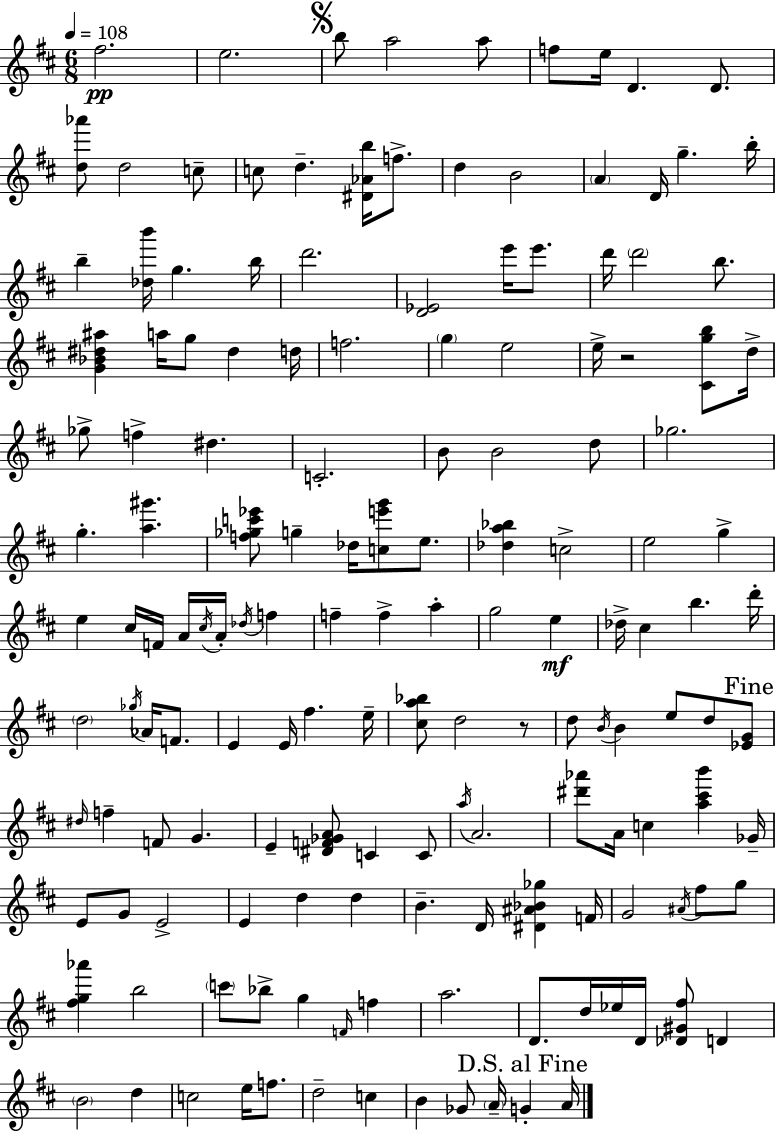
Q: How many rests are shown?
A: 2